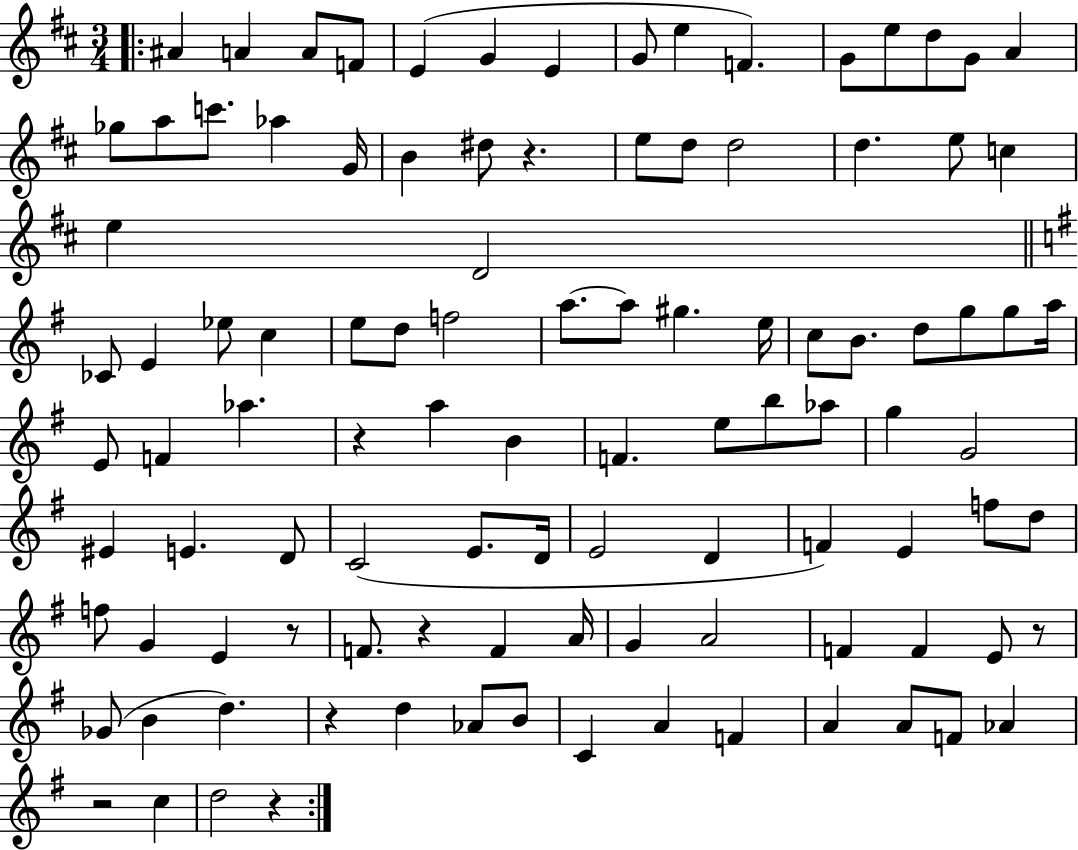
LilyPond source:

{
  \clef treble
  \numericTimeSignature
  \time 3/4
  \key d \major
  \repeat volta 2 { \bar ".|:" ais'4 a'4 a'8 f'8 | e'4( g'4 e'4 | g'8 e''4 f'4.) | g'8 e''8 d''8 g'8 a'4 | \break ges''8 a''8 c'''8. aes''4 g'16 | b'4 dis''8 r4. | e''8 d''8 d''2 | d''4. e''8 c''4 | \break e''4 d'2 | \bar "||" \break \key g \major ces'8 e'4 ees''8 c''4 | e''8 d''8 f''2 | a''8.~ a''8 gis''4. e''16 | c''8 b'8. d''8 g''8 g''8 a''16 | \break e'8 f'4 aes''4. | r4 a''4 b'4 | f'4. e''8 b''8 aes''8 | g''4 g'2 | \break eis'4 e'4. d'8 | c'2( e'8. d'16 | e'2 d'4 | f'4) e'4 f''8 d''8 | \break f''8 g'4 e'4 r8 | f'8. r4 f'4 a'16 | g'4 a'2 | f'4 f'4 e'8 r8 | \break ges'8( b'4 d''4.) | r4 d''4 aes'8 b'8 | c'4 a'4 f'4 | a'4 a'8 f'8 aes'4 | \break r2 c''4 | d''2 r4 | }
}